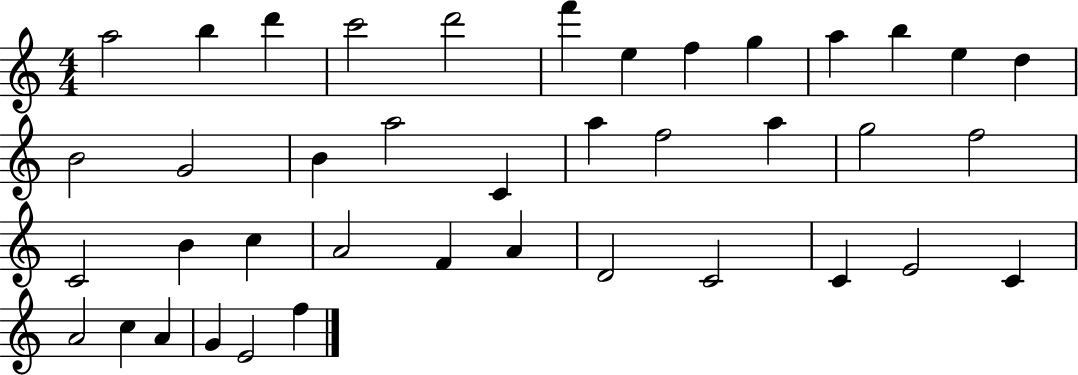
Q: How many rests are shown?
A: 0